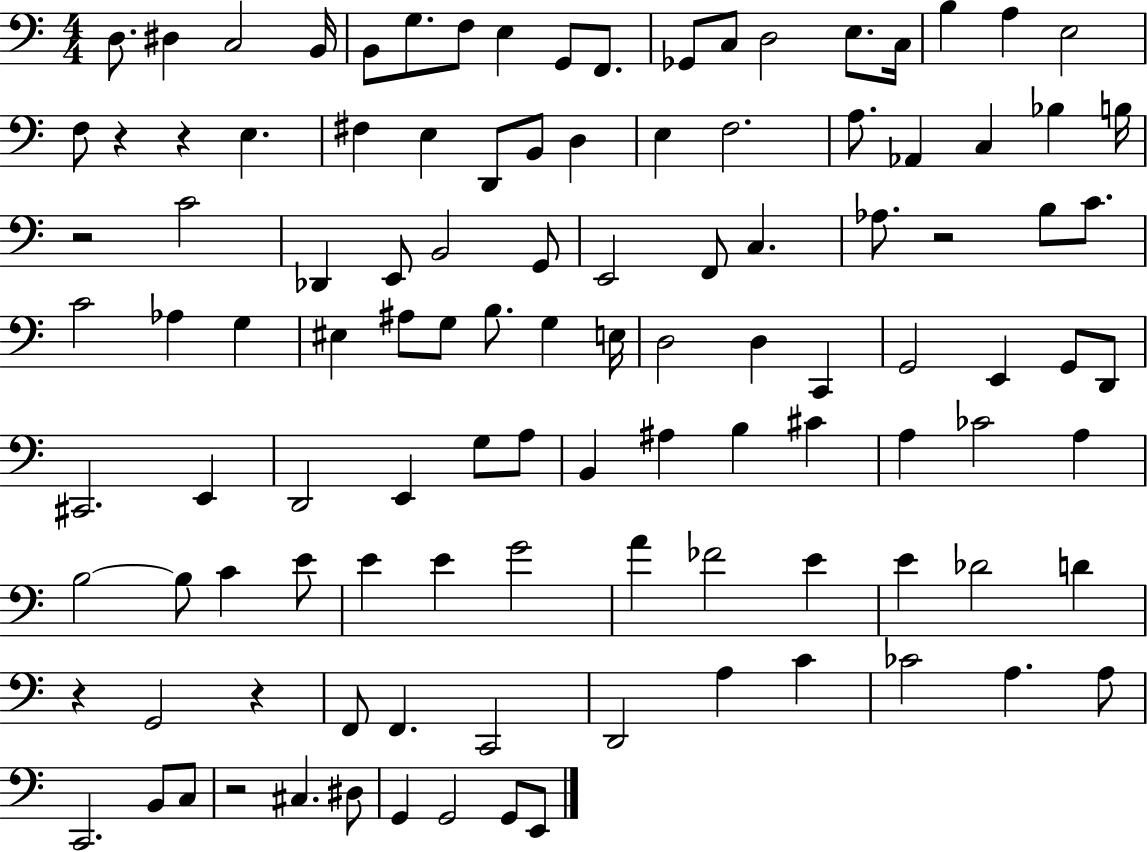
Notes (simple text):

D3/e. D#3/q C3/h B2/s B2/e G3/e. F3/e E3/q G2/e F2/e. Gb2/e C3/e D3/h E3/e. C3/s B3/q A3/q E3/h F3/e R/q R/q E3/q. F#3/q E3/q D2/e B2/e D3/q E3/q F3/h. A3/e. Ab2/q C3/q Bb3/q B3/s R/h C4/h Db2/q E2/e B2/h G2/e E2/h F2/e C3/q. Ab3/e. R/h B3/e C4/e. C4/h Ab3/q G3/q E#3/q A#3/e G3/e B3/e. G3/q E3/s D3/h D3/q C2/q G2/h E2/q G2/e D2/e C#2/h. E2/q D2/h E2/q G3/e A3/e B2/q A#3/q B3/q C#4/q A3/q Cb4/h A3/q B3/h B3/e C4/q E4/e E4/q E4/q G4/h A4/q Fb4/h E4/q E4/q Db4/h D4/q R/q G2/h R/q F2/e F2/q. C2/h D2/h A3/q C4/q Cb4/h A3/q. A3/e C2/h. B2/e C3/e R/h C#3/q. D#3/e G2/q G2/h G2/e E2/e